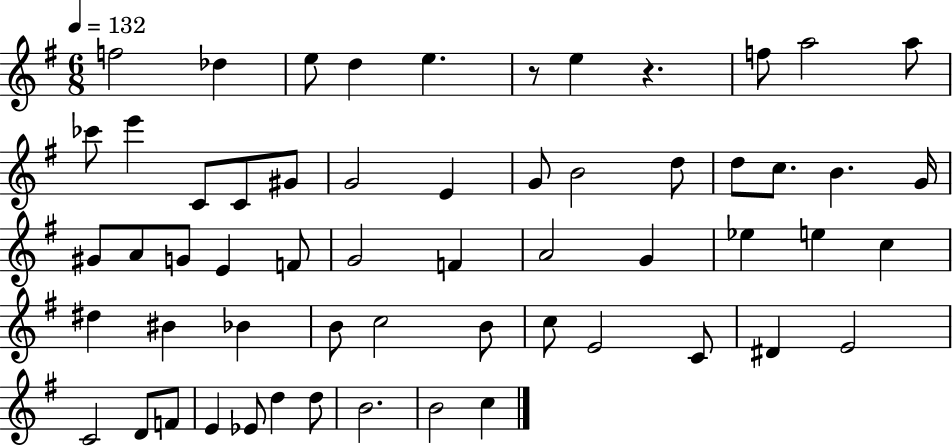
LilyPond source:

{
  \clef treble
  \numericTimeSignature
  \time 6/8
  \key g \major
  \tempo 4 = 132
  f''2 des''4 | e''8 d''4 e''4. | r8 e''4 r4. | f''8 a''2 a''8 | \break ces'''8 e'''4 c'8 c'8 gis'8 | g'2 e'4 | g'8 b'2 d''8 | d''8 c''8. b'4. g'16 | \break gis'8 a'8 g'8 e'4 f'8 | g'2 f'4 | a'2 g'4 | ees''4 e''4 c''4 | \break dis''4 bis'4 bes'4 | b'8 c''2 b'8 | c''8 e'2 c'8 | dis'4 e'2 | \break c'2 d'8 f'8 | e'4 ees'8 d''4 d''8 | b'2. | b'2 c''4 | \break \bar "|."
}